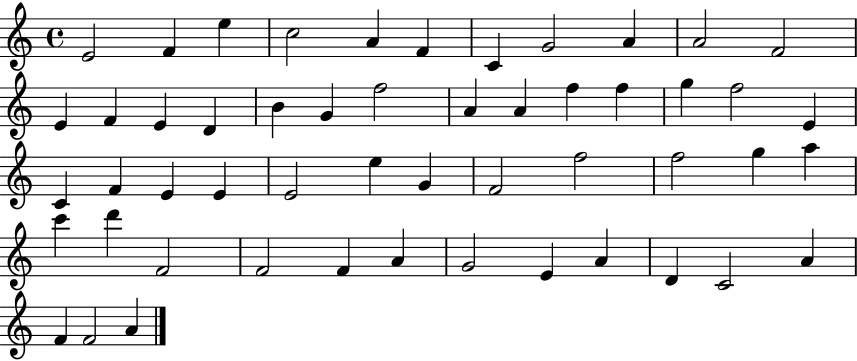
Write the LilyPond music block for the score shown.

{
  \clef treble
  \time 4/4
  \defaultTimeSignature
  \key c \major
  e'2 f'4 e''4 | c''2 a'4 f'4 | c'4 g'2 a'4 | a'2 f'2 | \break e'4 f'4 e'4 d'4 | b'4 g'4 f''2 | a'4 a'4 f''4 f''4 | g''4 f''2 e'4 | \break c'4 f'4 e'4 e'4 | e'2 e''4 g'4 | f'2 f''2 | f''2 g''4 a''4 | \break c'''4 d'''4 f'2 | f'2 f'4 a'4 | g'2 e'4 a'4 | d'4 c'2 a'4 | \break f'4 f'2 a'4 | \bar "|."
}